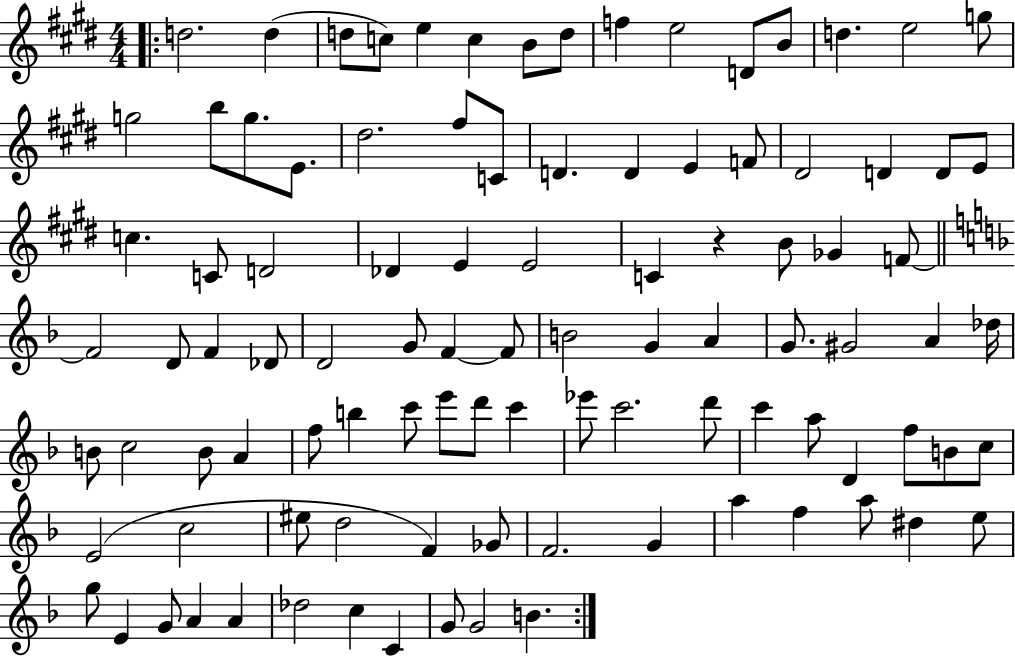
D5/h. D5/q D5/e C5/e E5/q C5/q B4/e D5/e F5/q E5/h D4/e B4/e D5/q. E5/h G5/e G5/h B5/e G5/e. E4/e. D#5/h. F#5/e C4/e D4/q. D4/q E4/q F4/e D#4/h D4/q D4/e E4/e C5/q. C4/e D4/h Db4/q E4/q E4/h C4/q R/q B4/e Gb4/q F4/e F4/h D4/e F4/q Db4/e D4/h G4/e F4/q F4/e B4/h G4/q A4/q G4/e. G#4/h A4/q Db5/s B4/e C5/h B4/e A4/q F5/e B5/q C6/e E6/e D6/e C6/q Eb6/e C6/h. D6/e C6/q A5/e D4/q F5/e B4/e C5/e E4/h C5/h E#5/e D5/h F4/q Gb4/e F4/h. G4/q A5/q F5/q A5/e D#5/q E5/e G5/e E4/q G4/e A4/q A4/q Db5/h C5/q C4/q G4/e G4/h B4/q.